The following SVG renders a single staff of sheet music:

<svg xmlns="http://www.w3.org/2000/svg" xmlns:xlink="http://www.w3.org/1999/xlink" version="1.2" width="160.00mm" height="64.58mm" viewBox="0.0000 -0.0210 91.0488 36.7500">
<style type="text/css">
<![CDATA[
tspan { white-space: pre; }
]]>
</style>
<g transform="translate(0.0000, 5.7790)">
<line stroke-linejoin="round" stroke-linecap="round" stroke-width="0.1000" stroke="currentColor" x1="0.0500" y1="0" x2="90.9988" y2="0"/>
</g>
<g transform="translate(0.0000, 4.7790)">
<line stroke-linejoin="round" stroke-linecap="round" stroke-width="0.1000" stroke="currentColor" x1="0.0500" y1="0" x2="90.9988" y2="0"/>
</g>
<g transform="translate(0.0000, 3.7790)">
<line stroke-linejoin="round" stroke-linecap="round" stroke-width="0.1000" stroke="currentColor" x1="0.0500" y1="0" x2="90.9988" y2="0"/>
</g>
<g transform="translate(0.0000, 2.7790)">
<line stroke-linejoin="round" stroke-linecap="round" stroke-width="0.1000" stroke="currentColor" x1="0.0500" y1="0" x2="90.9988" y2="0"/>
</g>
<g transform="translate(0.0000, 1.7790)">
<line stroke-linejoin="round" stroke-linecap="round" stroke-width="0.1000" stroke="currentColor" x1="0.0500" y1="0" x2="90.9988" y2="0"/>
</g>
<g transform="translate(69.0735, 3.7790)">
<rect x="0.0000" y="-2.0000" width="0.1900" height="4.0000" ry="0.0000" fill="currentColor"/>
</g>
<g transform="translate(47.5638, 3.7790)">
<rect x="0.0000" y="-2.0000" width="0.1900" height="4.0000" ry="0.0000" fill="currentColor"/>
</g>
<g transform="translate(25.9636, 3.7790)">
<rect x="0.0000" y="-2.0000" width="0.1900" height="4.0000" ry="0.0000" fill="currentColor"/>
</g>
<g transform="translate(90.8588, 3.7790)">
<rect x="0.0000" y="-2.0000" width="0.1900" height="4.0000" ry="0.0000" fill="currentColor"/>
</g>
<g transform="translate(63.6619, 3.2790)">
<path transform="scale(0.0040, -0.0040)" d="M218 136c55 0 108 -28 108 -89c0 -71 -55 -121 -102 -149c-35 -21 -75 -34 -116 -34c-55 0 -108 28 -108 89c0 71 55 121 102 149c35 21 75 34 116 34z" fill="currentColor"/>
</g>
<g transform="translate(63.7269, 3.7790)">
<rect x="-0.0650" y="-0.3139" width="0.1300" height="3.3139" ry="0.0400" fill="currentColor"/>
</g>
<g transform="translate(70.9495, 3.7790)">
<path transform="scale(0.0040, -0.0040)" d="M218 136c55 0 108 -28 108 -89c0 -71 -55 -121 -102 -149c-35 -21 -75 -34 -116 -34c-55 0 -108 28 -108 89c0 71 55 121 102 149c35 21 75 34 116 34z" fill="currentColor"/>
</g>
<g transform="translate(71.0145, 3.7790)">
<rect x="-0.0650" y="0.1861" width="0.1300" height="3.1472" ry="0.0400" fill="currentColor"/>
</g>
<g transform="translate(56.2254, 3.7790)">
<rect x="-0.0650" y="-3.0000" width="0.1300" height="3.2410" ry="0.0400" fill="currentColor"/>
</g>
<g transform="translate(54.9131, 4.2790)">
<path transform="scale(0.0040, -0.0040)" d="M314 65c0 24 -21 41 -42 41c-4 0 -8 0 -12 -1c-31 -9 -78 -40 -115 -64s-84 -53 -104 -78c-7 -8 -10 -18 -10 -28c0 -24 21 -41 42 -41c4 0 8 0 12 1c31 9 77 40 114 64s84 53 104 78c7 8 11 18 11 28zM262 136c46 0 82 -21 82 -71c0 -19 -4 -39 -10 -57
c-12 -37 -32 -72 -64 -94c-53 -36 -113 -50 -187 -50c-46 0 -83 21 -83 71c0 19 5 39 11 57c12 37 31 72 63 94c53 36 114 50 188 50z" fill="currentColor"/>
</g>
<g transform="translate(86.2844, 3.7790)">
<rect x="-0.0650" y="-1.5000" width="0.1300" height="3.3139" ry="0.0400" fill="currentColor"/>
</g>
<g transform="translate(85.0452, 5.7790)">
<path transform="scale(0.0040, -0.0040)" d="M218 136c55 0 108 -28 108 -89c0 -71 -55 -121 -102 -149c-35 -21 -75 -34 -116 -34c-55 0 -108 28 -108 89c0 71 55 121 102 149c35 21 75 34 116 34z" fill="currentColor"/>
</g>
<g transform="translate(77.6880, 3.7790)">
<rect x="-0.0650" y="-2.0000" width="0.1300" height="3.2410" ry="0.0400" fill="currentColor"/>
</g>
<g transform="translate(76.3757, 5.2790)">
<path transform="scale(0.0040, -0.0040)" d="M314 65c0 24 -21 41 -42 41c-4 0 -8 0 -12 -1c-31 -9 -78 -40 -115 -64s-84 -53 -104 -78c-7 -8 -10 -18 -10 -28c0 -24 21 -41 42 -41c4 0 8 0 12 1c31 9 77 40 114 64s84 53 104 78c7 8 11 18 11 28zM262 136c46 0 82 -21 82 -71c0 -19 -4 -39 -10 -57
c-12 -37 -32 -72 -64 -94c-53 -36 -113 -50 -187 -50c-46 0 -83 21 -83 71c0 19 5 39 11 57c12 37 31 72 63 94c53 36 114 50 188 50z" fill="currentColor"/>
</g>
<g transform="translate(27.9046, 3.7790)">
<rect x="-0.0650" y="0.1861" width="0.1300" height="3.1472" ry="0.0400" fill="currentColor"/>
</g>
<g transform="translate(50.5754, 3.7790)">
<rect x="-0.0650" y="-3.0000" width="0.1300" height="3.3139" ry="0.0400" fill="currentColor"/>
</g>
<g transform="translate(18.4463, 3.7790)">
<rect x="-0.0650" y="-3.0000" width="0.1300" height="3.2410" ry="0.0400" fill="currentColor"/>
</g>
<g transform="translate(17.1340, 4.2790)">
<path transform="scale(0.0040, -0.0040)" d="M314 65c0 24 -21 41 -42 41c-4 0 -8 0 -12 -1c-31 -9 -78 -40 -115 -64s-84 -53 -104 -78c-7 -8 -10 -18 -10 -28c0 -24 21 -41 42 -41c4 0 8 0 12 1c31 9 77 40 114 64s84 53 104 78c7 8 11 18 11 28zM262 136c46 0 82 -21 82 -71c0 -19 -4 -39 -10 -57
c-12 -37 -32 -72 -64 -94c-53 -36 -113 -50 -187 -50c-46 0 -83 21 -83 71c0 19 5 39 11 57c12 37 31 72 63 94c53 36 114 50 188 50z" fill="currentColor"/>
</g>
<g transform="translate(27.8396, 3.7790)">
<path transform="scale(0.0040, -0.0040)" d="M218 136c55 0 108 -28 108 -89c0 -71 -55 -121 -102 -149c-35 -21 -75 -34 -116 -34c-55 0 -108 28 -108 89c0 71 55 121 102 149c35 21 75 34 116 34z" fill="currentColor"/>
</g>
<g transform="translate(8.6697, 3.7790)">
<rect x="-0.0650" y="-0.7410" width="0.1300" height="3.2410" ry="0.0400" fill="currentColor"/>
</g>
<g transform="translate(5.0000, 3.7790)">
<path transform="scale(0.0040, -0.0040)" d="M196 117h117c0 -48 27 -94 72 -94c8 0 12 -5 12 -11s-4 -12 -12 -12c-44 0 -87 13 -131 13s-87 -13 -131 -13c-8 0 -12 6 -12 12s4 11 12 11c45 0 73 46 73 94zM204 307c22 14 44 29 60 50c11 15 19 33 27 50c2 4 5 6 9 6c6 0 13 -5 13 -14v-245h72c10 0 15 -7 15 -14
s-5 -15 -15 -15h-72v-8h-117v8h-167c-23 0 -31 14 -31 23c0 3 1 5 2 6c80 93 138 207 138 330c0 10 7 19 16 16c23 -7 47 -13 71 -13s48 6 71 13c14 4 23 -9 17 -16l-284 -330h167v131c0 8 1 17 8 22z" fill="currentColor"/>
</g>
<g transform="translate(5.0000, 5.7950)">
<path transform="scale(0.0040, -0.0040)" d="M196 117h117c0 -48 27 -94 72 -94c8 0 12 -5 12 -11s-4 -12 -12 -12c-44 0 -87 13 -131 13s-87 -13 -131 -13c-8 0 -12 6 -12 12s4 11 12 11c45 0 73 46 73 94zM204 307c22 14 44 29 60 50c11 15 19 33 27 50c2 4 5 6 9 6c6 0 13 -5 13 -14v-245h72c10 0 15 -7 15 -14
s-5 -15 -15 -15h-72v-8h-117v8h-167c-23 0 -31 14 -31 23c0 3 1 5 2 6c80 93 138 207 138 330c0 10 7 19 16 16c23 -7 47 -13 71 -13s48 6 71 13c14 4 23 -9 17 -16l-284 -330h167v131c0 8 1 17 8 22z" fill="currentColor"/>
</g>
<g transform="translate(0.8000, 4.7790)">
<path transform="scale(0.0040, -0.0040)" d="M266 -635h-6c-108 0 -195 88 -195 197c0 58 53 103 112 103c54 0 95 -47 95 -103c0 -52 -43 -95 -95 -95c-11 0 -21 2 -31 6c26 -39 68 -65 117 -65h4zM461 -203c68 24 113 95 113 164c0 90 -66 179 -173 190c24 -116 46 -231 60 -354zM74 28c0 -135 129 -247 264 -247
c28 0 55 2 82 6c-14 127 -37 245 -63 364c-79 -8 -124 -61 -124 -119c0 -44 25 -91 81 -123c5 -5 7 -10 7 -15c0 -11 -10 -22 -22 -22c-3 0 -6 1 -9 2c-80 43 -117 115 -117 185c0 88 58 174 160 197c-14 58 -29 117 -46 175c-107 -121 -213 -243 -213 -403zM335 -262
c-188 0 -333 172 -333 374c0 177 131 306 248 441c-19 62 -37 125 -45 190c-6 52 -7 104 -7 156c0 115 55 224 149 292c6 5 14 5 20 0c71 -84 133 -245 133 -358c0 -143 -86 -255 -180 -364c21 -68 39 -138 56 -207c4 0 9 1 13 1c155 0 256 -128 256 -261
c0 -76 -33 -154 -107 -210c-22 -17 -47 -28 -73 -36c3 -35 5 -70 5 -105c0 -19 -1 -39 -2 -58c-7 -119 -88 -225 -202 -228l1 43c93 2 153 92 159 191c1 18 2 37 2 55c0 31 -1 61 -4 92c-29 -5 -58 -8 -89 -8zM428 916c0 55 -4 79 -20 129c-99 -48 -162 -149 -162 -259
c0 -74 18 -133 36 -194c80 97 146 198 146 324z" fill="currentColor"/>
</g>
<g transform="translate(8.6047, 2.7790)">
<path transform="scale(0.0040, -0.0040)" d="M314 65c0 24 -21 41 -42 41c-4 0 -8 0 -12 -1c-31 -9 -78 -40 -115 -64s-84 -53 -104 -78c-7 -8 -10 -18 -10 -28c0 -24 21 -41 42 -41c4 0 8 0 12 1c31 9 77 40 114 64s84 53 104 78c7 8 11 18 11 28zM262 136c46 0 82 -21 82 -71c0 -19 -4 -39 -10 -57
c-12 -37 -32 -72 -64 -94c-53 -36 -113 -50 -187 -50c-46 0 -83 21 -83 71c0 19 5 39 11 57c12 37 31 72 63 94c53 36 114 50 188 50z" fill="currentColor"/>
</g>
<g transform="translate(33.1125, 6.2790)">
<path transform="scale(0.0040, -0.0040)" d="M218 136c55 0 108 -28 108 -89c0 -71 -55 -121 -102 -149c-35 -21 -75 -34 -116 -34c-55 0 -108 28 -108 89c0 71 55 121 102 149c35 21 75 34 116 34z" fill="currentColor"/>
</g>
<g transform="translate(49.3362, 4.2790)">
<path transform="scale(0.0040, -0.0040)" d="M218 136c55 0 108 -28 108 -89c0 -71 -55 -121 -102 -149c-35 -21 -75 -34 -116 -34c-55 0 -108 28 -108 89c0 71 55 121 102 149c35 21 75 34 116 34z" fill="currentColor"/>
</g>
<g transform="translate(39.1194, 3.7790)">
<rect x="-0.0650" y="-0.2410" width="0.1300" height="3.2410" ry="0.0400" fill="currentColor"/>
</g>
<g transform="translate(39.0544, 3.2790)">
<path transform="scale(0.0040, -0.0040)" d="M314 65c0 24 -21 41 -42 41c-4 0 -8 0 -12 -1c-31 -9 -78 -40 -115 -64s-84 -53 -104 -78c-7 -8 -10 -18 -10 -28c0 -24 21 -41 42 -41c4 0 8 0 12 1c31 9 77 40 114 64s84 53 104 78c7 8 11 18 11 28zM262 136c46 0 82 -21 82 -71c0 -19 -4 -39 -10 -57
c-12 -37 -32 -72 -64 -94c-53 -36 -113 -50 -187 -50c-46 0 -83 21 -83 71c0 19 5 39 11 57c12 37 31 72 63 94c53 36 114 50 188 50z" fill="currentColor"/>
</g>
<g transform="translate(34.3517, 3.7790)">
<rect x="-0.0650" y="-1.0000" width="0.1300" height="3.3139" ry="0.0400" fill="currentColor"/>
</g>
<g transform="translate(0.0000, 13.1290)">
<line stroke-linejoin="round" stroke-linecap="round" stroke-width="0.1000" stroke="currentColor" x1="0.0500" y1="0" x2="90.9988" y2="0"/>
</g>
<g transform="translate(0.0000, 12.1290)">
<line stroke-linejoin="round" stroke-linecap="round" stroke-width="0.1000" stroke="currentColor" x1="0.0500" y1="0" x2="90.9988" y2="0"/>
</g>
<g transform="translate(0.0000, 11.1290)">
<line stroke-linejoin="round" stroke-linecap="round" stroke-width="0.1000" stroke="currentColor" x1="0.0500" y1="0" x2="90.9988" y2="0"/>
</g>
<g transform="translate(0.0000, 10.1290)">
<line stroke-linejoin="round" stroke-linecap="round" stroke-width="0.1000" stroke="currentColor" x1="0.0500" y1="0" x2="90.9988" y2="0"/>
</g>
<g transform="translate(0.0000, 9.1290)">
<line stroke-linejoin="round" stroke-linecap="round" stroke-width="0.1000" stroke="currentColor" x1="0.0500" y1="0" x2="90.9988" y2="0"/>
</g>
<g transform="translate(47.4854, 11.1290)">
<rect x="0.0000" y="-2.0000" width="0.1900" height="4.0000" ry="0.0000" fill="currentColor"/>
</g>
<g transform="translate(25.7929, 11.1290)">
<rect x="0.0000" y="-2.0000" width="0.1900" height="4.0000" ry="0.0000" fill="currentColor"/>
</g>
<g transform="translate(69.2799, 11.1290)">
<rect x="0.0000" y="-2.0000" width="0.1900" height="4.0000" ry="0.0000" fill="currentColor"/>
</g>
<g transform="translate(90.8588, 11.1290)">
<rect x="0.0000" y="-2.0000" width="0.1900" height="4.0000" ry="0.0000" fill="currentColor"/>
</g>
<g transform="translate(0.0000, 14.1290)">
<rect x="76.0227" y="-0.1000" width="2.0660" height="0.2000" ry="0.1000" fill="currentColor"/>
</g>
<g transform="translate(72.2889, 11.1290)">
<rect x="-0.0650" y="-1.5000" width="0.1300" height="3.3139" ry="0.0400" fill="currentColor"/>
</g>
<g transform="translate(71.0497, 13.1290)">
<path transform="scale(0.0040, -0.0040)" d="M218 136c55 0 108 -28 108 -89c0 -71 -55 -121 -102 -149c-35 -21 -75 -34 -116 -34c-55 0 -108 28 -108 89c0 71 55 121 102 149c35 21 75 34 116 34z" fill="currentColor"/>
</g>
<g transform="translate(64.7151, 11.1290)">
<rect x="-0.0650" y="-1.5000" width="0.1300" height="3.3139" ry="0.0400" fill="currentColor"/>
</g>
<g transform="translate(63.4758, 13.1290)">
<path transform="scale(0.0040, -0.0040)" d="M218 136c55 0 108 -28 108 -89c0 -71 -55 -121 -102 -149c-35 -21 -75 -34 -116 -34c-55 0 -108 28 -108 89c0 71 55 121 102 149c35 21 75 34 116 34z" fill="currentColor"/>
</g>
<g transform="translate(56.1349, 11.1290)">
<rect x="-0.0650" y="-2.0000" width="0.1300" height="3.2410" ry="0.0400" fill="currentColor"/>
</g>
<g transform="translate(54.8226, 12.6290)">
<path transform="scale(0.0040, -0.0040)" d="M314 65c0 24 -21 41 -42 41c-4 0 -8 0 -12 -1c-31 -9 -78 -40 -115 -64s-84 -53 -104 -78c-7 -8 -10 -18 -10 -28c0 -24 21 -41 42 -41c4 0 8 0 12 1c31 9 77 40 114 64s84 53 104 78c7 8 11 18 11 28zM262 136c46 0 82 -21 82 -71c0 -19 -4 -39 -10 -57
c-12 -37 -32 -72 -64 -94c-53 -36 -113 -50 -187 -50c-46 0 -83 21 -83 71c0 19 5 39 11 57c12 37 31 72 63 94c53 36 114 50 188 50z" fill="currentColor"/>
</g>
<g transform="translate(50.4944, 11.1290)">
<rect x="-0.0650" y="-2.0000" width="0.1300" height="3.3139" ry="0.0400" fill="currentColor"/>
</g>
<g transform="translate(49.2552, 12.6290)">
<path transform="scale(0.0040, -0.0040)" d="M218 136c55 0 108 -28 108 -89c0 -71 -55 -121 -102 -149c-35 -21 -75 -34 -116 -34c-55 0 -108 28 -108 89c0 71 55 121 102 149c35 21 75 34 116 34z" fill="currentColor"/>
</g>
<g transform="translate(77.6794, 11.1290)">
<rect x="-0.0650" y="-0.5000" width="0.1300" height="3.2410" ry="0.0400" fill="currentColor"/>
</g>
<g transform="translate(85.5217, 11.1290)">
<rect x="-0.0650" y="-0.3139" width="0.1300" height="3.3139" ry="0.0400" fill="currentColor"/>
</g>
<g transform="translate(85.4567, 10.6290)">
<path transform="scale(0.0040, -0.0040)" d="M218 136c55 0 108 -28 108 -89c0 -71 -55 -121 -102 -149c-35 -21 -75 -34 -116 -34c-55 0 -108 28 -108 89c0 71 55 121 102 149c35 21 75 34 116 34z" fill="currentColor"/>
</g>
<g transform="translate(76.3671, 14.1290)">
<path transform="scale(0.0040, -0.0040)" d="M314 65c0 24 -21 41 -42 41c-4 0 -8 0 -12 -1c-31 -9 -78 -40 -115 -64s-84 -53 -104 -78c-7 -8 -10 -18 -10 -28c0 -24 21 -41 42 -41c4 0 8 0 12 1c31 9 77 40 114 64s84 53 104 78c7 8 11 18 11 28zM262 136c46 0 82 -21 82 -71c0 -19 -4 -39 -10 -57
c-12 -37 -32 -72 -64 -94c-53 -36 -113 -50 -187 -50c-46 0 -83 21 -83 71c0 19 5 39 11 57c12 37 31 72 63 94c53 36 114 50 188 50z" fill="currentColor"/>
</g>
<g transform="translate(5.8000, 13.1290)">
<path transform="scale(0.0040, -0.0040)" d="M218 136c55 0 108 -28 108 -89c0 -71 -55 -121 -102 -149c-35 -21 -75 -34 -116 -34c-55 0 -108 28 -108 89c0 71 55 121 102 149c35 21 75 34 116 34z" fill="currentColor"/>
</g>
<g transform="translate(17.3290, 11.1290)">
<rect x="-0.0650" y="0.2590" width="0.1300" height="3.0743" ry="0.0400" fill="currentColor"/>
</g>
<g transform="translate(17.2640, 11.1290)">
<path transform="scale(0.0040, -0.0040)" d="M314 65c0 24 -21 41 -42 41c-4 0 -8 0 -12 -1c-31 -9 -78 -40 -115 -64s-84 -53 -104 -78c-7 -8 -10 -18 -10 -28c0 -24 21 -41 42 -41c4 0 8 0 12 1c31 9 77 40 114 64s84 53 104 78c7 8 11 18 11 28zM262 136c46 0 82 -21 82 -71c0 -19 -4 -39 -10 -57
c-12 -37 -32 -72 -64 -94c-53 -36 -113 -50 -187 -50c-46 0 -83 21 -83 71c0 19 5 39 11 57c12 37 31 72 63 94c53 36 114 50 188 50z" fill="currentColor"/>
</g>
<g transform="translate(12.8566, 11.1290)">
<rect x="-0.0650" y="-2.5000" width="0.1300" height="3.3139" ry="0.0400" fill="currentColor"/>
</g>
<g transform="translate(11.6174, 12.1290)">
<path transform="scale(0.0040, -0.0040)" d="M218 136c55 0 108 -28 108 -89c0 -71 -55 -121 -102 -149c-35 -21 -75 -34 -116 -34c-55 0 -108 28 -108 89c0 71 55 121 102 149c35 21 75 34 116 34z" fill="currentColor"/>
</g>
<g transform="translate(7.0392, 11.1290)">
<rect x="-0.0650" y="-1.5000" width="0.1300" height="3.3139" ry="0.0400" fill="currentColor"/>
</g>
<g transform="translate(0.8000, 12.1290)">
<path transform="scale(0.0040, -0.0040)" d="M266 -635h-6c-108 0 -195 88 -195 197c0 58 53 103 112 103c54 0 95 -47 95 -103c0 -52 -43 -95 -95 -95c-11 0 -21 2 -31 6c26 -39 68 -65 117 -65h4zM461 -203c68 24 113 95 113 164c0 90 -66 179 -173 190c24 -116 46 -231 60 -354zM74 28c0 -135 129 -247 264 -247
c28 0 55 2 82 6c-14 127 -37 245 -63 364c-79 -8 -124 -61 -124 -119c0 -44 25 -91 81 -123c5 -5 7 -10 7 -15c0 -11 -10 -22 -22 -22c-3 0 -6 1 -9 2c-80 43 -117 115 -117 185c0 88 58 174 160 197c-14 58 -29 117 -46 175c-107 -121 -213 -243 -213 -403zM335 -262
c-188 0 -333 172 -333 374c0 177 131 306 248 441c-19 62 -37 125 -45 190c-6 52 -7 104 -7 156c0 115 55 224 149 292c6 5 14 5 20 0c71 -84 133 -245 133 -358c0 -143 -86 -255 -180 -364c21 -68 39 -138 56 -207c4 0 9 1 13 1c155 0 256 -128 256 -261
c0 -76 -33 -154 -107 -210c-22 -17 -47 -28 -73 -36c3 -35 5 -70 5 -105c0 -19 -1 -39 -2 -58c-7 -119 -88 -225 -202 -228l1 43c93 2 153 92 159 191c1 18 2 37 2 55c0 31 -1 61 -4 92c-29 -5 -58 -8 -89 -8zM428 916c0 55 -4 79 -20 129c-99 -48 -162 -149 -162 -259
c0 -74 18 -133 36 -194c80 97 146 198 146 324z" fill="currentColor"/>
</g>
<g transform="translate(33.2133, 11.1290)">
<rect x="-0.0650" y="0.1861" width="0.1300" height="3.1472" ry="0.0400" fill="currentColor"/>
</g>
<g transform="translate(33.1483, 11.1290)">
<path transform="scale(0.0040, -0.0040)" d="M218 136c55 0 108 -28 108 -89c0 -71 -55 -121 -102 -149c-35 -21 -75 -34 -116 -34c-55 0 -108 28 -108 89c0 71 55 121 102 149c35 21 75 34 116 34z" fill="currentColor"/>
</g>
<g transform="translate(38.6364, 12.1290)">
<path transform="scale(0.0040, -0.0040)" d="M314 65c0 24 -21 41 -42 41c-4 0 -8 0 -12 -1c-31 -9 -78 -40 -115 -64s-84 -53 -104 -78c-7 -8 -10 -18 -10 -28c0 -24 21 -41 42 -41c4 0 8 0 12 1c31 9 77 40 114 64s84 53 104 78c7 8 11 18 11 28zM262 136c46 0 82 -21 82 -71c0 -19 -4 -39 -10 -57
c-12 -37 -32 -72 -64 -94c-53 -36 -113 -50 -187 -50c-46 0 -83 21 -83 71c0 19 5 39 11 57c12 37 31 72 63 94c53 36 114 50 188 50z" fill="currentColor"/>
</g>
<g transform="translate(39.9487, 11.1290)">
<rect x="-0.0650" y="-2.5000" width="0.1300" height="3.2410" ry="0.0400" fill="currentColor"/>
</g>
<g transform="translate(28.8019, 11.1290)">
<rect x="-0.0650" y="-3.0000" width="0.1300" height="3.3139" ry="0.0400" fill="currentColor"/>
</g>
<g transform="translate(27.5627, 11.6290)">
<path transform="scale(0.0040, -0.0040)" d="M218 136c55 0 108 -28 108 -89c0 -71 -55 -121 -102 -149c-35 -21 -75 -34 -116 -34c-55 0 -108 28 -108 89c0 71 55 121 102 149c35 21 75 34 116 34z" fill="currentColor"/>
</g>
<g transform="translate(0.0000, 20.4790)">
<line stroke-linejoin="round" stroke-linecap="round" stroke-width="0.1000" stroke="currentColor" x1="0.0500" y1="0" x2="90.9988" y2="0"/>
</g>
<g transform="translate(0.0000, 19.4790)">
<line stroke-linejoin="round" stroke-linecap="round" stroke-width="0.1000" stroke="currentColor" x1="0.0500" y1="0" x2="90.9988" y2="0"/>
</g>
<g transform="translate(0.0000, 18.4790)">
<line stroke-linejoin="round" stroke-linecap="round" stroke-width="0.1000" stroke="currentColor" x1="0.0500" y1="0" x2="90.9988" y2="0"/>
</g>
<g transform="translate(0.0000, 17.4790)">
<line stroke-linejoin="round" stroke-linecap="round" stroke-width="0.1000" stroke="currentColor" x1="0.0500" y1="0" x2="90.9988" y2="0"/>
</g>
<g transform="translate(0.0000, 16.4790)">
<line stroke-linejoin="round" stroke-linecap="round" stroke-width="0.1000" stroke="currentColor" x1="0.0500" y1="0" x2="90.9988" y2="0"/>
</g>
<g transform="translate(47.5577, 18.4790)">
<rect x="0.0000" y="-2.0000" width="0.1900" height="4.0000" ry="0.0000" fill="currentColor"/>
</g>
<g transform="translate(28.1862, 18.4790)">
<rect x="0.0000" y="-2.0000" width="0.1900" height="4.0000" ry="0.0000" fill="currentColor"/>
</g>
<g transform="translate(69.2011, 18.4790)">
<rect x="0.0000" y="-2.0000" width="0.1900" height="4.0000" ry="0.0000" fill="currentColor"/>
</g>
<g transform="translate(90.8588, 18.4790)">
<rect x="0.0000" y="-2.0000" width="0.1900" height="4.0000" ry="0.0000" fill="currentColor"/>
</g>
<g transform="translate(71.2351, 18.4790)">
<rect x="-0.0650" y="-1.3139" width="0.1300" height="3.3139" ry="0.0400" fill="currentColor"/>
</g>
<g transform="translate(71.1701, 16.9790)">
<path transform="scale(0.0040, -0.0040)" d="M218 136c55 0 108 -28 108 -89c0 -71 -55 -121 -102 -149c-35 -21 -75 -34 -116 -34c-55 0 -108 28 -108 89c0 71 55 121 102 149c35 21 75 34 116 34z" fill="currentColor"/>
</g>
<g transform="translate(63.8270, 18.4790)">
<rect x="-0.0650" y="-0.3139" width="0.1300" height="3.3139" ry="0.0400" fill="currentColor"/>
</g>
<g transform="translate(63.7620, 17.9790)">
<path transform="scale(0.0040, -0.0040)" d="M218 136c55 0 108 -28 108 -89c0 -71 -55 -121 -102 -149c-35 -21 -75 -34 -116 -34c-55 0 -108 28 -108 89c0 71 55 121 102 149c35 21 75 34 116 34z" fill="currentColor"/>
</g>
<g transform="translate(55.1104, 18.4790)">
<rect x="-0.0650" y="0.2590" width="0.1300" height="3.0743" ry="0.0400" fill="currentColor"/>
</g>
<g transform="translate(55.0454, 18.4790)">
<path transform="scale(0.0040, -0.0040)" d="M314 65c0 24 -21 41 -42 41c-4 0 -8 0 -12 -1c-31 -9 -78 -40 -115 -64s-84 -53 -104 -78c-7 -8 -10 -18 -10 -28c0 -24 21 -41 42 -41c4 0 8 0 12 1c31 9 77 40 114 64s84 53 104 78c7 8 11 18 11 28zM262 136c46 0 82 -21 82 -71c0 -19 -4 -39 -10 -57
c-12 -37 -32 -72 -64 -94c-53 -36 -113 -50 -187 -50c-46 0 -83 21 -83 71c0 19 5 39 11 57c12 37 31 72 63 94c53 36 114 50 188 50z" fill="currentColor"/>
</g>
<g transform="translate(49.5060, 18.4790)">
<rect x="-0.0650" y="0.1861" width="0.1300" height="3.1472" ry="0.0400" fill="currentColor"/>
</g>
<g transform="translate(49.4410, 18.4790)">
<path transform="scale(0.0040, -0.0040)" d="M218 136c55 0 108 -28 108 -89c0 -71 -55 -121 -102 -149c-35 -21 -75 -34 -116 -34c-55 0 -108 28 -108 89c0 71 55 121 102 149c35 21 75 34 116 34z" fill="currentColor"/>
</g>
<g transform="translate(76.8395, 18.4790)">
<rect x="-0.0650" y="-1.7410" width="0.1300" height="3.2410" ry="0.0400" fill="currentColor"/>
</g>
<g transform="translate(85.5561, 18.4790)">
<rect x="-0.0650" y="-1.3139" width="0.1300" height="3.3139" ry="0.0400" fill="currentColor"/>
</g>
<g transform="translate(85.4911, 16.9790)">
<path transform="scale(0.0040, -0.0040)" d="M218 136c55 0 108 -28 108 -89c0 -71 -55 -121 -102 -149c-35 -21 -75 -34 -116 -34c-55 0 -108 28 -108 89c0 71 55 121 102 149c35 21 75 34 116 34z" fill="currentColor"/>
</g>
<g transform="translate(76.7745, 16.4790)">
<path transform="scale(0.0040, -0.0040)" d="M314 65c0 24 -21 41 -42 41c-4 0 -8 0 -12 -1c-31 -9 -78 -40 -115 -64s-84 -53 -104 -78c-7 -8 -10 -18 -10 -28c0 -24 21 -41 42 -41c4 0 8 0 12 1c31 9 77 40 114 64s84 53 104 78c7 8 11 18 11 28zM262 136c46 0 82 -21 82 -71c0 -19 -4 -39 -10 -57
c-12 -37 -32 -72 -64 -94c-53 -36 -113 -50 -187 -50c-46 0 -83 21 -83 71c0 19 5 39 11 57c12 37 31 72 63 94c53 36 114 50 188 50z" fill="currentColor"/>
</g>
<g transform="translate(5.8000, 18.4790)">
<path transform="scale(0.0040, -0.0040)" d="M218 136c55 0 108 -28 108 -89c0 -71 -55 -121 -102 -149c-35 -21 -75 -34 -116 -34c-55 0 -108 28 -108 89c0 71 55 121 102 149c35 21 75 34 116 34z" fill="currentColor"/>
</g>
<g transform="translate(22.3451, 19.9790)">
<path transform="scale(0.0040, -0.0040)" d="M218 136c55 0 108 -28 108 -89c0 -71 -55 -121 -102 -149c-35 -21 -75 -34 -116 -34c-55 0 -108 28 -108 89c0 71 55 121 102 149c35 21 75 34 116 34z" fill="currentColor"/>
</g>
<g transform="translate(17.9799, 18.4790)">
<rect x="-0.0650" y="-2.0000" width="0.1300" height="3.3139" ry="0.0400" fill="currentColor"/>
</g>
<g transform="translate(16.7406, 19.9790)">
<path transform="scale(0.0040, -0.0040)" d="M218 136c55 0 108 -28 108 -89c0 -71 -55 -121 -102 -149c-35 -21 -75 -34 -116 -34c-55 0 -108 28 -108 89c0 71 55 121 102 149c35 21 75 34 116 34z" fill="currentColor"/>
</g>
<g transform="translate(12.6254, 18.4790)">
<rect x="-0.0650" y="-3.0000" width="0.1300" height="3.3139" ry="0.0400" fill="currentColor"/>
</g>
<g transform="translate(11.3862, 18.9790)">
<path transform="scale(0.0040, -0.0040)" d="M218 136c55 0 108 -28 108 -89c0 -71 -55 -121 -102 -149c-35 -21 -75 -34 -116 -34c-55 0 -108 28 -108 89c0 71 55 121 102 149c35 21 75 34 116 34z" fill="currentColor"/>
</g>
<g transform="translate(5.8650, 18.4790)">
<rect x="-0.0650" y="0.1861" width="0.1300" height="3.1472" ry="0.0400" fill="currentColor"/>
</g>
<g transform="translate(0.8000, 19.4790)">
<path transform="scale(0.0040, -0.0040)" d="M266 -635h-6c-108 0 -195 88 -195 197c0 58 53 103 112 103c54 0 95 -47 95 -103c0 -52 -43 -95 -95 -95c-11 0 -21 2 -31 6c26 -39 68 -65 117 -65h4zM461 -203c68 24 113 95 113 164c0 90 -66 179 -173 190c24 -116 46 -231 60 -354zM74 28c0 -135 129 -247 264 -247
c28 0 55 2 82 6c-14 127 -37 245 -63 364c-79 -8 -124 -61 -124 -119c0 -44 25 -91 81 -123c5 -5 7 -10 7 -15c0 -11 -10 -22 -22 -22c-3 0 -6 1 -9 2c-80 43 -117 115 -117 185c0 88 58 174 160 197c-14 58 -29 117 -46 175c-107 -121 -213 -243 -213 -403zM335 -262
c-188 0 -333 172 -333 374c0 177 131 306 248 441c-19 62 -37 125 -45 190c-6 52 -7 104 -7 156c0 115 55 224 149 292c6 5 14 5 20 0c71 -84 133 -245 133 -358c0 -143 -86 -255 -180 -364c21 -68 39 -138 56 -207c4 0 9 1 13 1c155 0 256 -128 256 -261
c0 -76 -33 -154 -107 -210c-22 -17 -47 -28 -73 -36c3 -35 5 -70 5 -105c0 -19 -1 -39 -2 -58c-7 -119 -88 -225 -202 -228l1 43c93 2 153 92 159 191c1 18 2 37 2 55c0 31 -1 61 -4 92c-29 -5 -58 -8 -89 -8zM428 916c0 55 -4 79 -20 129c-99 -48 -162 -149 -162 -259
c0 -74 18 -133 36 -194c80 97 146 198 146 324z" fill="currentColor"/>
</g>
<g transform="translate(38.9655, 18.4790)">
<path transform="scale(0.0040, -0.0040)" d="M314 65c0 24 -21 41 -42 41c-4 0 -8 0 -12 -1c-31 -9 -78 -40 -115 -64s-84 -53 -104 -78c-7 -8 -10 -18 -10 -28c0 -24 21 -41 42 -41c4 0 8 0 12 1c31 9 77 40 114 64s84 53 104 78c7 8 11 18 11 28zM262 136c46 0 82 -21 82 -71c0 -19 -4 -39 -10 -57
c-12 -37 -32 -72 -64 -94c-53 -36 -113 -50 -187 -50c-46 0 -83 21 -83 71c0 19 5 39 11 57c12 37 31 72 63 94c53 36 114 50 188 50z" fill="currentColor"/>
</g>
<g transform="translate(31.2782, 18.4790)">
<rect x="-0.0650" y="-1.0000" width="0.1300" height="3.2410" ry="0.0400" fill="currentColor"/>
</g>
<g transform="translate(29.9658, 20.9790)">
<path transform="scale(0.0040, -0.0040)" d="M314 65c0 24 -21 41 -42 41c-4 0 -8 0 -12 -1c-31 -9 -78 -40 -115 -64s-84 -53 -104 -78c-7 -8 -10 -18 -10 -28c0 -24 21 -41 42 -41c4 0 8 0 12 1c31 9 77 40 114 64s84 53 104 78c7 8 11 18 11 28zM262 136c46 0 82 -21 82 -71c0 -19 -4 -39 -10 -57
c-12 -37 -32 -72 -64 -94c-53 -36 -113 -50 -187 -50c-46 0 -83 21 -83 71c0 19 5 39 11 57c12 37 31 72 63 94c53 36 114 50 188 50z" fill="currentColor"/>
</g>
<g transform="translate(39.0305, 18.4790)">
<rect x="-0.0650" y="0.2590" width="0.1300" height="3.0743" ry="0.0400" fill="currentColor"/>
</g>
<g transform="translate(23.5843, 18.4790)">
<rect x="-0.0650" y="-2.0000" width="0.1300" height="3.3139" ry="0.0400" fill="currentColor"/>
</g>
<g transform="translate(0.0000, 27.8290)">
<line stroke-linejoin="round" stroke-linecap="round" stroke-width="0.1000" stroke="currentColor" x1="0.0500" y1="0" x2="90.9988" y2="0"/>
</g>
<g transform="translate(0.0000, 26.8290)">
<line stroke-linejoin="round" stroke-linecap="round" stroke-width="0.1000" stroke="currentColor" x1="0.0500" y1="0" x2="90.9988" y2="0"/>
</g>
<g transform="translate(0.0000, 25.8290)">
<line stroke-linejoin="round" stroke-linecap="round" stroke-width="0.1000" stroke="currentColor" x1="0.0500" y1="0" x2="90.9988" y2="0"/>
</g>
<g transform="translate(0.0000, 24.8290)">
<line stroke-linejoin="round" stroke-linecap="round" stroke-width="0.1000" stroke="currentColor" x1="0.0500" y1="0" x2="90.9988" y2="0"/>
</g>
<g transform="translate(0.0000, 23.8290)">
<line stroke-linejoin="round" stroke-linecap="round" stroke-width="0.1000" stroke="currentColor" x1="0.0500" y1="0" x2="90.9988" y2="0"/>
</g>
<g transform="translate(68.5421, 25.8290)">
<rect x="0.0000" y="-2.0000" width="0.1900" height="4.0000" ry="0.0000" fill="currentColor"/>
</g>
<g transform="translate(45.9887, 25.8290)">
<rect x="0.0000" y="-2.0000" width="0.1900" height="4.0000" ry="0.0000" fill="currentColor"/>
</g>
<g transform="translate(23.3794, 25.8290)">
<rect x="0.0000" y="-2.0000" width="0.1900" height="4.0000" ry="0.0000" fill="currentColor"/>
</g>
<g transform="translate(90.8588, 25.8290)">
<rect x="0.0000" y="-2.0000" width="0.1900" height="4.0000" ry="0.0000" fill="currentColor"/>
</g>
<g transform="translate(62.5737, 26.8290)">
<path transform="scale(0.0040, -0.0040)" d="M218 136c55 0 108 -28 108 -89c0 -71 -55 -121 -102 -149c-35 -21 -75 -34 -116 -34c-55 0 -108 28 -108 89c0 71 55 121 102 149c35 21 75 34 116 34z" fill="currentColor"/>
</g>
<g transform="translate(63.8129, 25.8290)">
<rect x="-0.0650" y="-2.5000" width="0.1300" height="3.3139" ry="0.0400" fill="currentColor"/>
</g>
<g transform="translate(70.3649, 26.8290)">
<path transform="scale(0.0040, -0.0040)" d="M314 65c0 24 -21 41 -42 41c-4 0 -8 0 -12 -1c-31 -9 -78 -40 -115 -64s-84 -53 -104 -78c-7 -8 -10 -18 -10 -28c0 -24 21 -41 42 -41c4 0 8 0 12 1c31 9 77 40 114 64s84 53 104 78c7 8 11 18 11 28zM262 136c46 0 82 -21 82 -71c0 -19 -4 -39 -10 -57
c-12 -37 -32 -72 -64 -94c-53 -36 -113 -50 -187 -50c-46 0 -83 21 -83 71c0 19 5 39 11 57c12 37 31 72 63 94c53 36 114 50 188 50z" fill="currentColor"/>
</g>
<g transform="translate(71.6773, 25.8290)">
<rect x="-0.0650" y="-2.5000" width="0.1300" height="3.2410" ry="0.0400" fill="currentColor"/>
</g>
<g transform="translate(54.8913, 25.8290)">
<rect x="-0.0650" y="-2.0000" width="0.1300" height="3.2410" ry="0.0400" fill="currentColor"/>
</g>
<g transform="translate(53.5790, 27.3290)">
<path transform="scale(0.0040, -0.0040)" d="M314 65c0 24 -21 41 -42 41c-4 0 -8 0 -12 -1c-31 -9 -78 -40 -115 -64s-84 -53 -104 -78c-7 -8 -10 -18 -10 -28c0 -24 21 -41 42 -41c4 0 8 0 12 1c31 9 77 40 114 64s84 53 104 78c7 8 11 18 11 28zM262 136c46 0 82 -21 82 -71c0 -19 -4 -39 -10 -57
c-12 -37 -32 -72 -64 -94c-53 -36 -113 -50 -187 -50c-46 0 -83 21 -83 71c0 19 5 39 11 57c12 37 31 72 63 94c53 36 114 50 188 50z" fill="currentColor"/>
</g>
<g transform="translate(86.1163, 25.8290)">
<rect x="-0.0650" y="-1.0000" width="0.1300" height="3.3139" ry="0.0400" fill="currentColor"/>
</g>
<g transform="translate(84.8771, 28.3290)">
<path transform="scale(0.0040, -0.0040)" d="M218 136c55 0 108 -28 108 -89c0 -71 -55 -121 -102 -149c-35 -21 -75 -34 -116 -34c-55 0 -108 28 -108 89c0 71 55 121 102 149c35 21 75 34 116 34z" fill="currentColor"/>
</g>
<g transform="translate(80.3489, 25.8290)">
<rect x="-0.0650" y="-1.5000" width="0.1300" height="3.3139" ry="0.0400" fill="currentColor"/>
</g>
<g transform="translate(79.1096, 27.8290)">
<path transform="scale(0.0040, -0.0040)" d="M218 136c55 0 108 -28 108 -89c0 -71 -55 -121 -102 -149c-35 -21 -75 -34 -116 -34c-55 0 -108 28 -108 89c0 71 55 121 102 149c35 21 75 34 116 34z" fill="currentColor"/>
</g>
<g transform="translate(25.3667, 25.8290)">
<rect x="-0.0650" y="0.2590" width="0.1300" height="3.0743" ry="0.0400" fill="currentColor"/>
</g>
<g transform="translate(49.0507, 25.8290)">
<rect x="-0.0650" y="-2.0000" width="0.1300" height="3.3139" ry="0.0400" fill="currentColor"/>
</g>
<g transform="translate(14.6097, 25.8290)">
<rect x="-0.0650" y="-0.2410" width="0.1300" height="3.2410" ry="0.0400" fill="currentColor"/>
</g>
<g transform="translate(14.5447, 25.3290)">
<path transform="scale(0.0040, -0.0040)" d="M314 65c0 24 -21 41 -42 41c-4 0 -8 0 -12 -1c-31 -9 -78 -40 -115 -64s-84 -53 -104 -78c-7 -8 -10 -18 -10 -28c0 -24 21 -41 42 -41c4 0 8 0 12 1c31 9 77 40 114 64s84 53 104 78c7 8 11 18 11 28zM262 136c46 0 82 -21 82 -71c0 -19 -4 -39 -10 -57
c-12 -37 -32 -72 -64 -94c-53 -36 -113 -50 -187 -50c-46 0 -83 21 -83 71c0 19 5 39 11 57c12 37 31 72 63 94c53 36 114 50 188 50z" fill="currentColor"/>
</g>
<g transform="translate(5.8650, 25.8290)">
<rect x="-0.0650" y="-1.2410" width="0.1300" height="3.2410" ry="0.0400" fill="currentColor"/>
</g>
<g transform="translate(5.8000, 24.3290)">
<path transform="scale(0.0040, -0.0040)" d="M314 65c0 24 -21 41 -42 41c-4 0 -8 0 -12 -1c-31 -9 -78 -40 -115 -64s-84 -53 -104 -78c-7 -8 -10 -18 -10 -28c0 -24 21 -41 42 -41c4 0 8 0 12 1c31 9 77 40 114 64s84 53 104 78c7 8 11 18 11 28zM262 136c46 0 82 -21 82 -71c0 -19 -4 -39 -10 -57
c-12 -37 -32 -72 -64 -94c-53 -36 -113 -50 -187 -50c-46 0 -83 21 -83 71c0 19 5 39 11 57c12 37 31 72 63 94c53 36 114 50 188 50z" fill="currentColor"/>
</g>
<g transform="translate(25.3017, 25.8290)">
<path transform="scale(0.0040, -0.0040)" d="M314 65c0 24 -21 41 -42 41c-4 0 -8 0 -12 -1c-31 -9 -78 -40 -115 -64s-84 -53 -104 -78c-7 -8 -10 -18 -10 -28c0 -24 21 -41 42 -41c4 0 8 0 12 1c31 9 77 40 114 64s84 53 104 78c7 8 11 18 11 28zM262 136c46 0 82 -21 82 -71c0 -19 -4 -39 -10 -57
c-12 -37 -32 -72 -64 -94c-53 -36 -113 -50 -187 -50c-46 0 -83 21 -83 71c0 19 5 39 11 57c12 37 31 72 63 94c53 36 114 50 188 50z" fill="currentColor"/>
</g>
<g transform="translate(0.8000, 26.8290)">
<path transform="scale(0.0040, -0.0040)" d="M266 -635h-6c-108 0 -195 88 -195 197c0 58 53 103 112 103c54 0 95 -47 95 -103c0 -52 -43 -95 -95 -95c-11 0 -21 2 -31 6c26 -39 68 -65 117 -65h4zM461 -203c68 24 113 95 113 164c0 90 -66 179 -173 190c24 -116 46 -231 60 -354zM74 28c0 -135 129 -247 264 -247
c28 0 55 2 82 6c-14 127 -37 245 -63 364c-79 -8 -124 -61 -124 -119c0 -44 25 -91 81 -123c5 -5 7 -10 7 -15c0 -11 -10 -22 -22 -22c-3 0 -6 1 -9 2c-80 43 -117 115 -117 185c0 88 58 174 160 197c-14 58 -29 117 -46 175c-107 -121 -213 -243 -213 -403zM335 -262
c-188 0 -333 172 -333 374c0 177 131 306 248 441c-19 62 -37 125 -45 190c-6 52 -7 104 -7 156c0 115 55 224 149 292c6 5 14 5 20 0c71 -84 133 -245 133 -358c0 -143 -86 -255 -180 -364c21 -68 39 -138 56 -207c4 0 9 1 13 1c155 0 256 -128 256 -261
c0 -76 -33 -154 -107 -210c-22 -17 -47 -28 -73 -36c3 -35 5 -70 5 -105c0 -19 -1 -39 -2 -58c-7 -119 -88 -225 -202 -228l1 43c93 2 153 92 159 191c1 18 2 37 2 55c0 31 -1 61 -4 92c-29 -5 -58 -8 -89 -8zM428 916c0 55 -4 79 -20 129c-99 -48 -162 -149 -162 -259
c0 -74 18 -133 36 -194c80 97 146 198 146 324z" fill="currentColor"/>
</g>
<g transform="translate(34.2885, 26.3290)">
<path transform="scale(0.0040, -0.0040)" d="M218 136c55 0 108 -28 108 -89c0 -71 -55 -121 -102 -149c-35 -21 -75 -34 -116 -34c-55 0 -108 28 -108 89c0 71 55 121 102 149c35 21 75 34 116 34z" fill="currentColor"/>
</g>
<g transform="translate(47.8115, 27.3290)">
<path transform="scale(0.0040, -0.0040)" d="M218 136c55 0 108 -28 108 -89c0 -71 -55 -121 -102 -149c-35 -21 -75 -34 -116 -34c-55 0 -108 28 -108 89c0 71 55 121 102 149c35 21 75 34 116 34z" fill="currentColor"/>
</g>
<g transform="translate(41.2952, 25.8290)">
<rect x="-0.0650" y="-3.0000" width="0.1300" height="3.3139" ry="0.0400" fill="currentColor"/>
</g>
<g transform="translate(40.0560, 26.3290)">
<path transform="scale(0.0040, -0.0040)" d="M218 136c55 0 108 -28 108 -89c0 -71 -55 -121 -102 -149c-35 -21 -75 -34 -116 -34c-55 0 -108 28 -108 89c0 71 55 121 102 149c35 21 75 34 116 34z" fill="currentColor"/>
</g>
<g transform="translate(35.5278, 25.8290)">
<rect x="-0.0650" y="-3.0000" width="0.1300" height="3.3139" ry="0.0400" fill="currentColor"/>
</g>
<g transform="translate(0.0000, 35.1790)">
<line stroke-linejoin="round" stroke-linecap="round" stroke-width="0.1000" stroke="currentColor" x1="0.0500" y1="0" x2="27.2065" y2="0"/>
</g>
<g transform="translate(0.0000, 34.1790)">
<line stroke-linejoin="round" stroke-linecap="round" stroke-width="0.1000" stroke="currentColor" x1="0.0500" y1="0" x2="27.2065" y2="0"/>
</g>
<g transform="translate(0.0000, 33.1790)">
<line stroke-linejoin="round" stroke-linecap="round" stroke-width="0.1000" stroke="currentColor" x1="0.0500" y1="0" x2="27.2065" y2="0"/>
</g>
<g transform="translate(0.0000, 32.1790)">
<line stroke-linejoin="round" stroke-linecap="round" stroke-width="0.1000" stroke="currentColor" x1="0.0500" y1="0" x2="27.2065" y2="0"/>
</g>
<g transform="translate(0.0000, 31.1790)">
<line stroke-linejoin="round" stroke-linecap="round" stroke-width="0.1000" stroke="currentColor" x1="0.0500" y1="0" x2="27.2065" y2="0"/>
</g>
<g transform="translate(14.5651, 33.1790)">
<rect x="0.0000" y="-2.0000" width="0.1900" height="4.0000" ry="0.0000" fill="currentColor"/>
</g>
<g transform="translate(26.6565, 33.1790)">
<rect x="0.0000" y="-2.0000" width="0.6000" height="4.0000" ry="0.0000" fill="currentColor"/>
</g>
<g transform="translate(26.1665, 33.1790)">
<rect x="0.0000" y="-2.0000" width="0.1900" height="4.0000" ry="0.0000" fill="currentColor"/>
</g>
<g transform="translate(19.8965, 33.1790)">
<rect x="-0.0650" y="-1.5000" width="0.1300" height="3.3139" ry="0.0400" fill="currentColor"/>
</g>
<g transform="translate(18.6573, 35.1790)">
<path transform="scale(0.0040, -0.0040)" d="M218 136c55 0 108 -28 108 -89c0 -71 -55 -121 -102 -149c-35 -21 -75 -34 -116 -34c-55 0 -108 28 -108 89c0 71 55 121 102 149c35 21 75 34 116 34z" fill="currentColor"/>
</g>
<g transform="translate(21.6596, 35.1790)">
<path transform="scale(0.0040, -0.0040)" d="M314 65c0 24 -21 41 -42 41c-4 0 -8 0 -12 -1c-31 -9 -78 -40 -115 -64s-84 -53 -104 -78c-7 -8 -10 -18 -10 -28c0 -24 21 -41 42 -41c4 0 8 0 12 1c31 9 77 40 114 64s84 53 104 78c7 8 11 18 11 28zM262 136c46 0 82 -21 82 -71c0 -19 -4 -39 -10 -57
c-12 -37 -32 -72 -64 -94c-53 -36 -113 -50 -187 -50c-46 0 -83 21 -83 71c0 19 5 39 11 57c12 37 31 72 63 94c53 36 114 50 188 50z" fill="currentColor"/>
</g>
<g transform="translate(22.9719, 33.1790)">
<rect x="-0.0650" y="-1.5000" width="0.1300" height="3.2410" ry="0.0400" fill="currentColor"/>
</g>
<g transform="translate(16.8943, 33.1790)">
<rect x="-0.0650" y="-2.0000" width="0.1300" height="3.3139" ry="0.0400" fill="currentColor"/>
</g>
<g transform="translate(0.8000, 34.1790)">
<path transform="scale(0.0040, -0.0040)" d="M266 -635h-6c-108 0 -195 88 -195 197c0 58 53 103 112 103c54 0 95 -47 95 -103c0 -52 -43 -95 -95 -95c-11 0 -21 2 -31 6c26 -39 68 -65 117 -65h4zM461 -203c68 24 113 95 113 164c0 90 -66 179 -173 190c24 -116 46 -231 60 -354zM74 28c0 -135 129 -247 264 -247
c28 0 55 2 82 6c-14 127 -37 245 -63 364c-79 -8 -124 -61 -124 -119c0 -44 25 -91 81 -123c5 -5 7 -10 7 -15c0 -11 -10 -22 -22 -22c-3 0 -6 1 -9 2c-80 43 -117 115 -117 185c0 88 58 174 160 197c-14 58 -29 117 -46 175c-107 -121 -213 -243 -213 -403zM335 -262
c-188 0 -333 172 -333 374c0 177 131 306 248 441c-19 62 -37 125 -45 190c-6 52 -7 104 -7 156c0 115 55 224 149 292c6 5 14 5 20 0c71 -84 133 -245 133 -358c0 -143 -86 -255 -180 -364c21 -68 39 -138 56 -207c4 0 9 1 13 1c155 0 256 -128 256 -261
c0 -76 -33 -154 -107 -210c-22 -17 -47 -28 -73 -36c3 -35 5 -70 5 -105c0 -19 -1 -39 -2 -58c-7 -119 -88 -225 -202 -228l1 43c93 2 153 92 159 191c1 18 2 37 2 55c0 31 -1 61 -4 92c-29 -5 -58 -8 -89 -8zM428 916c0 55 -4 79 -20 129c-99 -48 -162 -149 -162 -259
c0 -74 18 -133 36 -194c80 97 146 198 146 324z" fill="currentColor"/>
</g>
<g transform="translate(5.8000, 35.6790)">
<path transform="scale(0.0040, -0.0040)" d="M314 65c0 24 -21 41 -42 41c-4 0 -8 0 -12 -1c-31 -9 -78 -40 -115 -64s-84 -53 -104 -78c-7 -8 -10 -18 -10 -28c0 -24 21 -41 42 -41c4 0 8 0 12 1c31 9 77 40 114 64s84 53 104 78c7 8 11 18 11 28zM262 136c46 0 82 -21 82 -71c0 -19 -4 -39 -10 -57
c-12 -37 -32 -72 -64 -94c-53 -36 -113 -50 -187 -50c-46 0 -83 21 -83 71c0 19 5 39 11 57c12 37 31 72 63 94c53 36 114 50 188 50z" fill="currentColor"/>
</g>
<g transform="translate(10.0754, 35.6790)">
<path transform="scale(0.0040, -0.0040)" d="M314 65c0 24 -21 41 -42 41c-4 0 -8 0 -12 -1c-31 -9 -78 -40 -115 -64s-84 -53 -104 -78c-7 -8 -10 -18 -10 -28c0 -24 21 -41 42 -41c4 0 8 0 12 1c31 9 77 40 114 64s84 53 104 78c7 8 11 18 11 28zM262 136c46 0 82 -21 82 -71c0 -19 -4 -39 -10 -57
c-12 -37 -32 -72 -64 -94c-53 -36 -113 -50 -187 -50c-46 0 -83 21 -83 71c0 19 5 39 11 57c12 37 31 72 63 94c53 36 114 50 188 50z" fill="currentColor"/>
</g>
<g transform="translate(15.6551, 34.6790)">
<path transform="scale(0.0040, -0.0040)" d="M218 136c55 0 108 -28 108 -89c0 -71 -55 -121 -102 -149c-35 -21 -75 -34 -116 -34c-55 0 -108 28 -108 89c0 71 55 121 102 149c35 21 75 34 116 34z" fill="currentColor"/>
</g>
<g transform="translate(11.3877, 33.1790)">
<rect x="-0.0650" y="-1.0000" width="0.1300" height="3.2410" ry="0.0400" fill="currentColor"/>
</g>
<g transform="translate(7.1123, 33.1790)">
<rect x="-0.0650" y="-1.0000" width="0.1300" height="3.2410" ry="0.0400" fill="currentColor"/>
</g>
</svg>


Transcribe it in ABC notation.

X:1
T:
M:4/4
L:1/8
K:C
d4 A4 | B2 D2 c4 | A2 A4 c2 | B2 F4 E2 |
E2 G2 B4 | A2 B2 G4 | F2 F4 E2 | E2 C4 c2 |
B2 A2 F2 F2 | D4 B4 | B2 B4 c2 | e2 f4 e2 |
e4 c4 | B4 A2 A2 | F2 F4 G2 | G4 E2 D2 |
D4 D4 | F2 E2 E4 |]